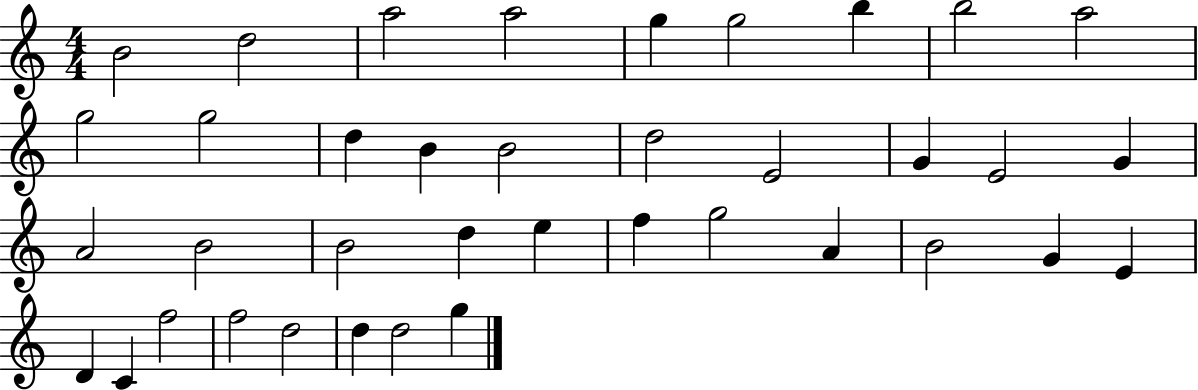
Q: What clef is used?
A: treble